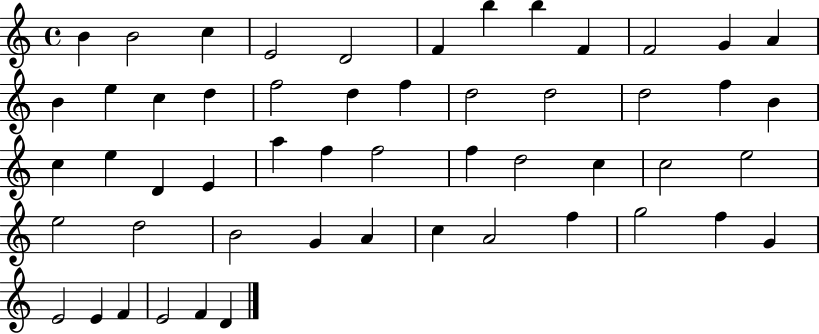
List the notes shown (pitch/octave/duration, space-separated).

B4/q B4/h C5/q E4/h D4/h F4/q B5/q B5/q F4/q F4/h G4/q A4/q B4/q E5/q C5/q D5/q F5/h D5/q F5/q D5/h D5/h D5/h F5/q B4/q C5/q E5/q D4/q E4/q A5/q F5/q F5/h F5/q D5/h C5/q C5/h E5/h E5/h D5/h B4/h G4/q A4/q C5/q A4/h F5/q G5/h F5/q G4/q E4/h E4/q F4/q E4/h F4/q D4/q